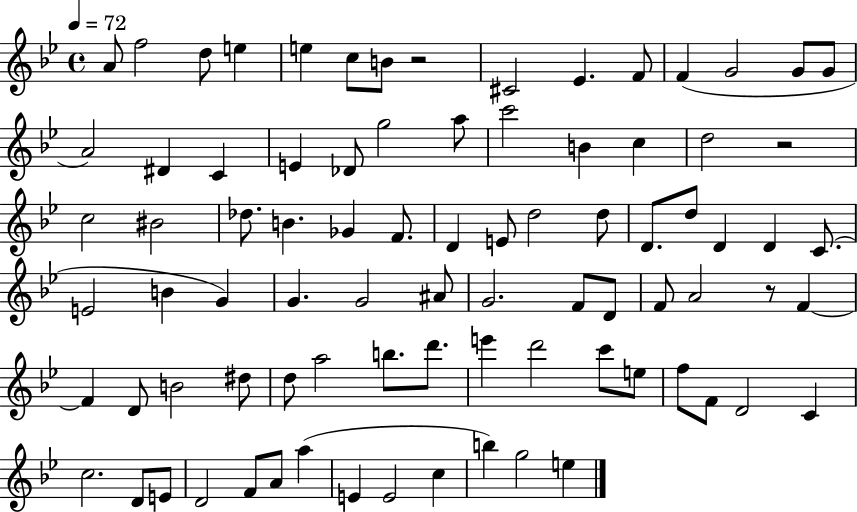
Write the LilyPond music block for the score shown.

{
  \clef treble
  \time 4/4
  \defaultTimeSignature
  \key bes \major
  \tempo 4 = 72
  a'8 f''2 d''8 e''4 | e''4 c''8 b'8 r2 | cis'2 ees'4. f'8 | f'4( g'2 g'8 g'8 | \break a'2) dis'4 c'4 | e'4 des'8 g''2 a''8 | c'''2 b'4 c''4 | d''2 r2 | \break c''2 bis'2 | des''8. b'4. ges'4 f'8. | d'4 e'8 d''2 d''8 | d'8. d''8 d'4 d'4 c'8.( | \break e'2 b'4 g'4) | g'4. g'2 ais'8 | g'2. f'8 d'8 | f'8 a'2 r8 f'4~ | \break f'4 d'8 b'2 dis''8 | d''8 a''2 b''8. d'''8. | e'''4 d'''2 c'''8 e''8 | f''8 f'8 d'2 c'4 | \break c''2. d'8 e'8 | d'2 f'8 a'8 a''4( | e'4 e'2 c''4 | b''4) g''2 e''4 | \break \bar "|."
}